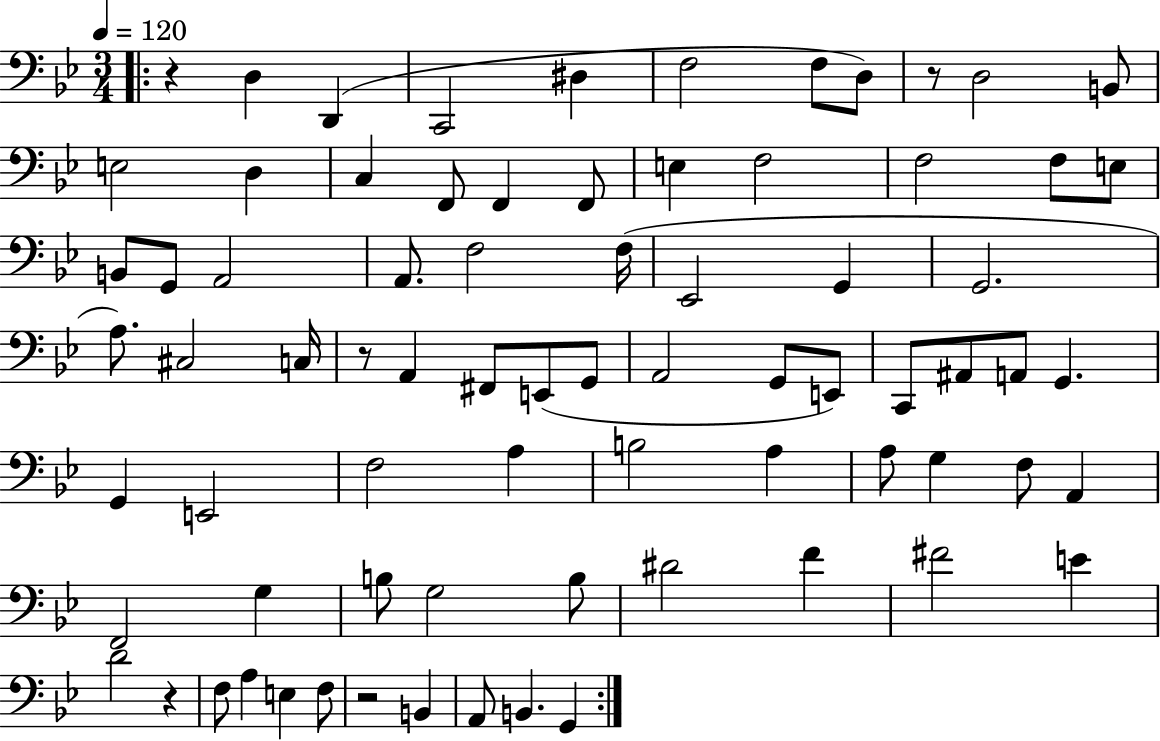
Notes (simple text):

R/q D3/q D2/q C2/h D#3/q F3/h F3/e D3/e R/e D3/h B2/e E3/h D3/q C3/q F2/e F2/q F2/e E3/q F3/h F3/h F3/e E3/e B2/e G2/e A2/h A2/e. F3/h F3/s Eb2/h G2/q G2/h. A3/e. C#3/h C3/s R/e A2/q F#2/e E2/e G2/e A2/h G2/e E2/e C2/e A#2/e A2/e G2/q. G2/q E2/h F3/h A3/q B3/h A3/q A3/e G3/q F3/e A2/q F2/h G3/q B3/e G3/h B3/e D#4/h F4/q F#4/h E4/q D4/h R/q F3/e A3/q E3/q F3/e R/h B2/q A2/e B2/q. G2/q